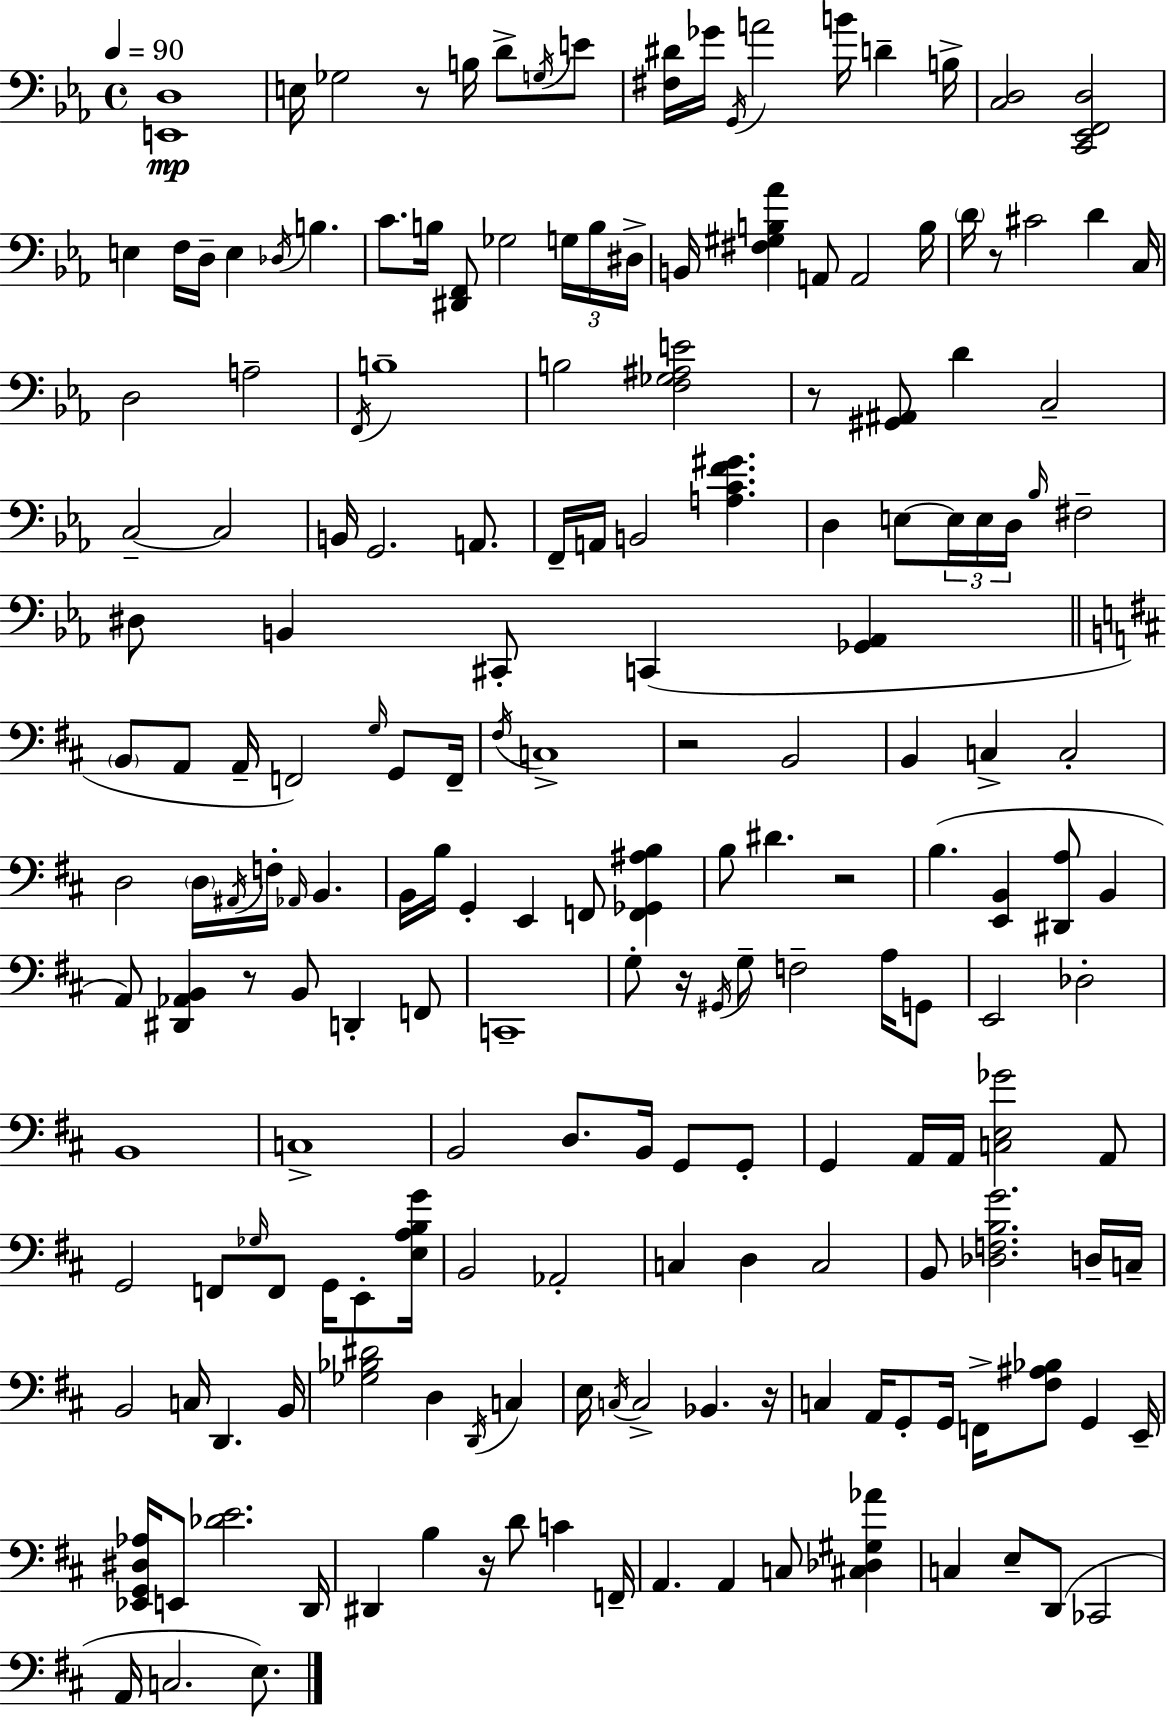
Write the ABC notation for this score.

X:1
T:
M:C
L:1/8
Q:1/4=90
K:Cm clef=bass
!mp![=E,,D,]8 | =E,/2 _G,4 z =B,/2 !accent!D {/=G,/2} =E | [^F,^D]/2 _G/2 {/=G,,/2} =A4 =B/2 !tenuto!=D2 !accent!=B,/2 | [C,D,]4 [C,,E,,F,,D,]4 |
=E,2 F,/2 !tenuto!D,/2 =E,2 {/_D,/2} =B,3 | C3/2 =B,/2 [^D,,F,,] _G,4 (3=G,/2 =B,/2 !accent!^D,/2 | =B,,/2 [^F,^G,=B,A]2 =A,, =A,,4 =B,/2 | D/2 z ^C4 D2 =C,/2 |
D,4 !tenuto!=A,4 | {/F,,/2} !tenuto!=B,8 | =B,4 [F,_G,^A,=E]4 | z [^G,,^A,,] D2 !tenuto!C,4 |
!tenuto!C,4- C,4 | =B,,/2 G,,6 =A,,3/2 | !tenuto!F,,/2 =A,,/2 =B,,4 [=A,CF^G]3 | D,2 =E,- (3=E,/2 =E,/2 D,/2 {B,/2} !tenuto!^F,4 |
^D, =B,,2 .^C,, (=C,,2 [_G,,A,,]2 ||
K:Bm clef=bass
B,, A,, !tenuto!A,,/2 =F,,4) {G,/2} G,, !tenuto!=F,,/2 | {/F,/2} !accent!=C,8 | z4 B,,4 | B,,2 !accent!=C,2 .=C,4 |
D,4 D,/2 {/^A,,/2} .=F,/2 {_A,,/2} B,,3 | B,,/2 B,/2 .G,,2 E,,2 =F,, [=F,,_G,,^A,B,]2 | B, ^D3 z4 | (B,3 [E,,B,,]2 [^D,,A,] B,,2 |
A,,) [^D,,_A,,B,,]2 z B,, .=D,,2 =F,, | !tenuto!=C,,8 | .G, z/2 {/^G,,/2} !tenuto!=G, !tenuto!=F,4 A,/2 =G,, | E,,4 ._D,4 |
B,,8 | !accent!=C,8 | B,,4 D,3/2 B,,/2 G,, .G,, | G,,2 A,,/2 A,,/2 [=C,E,_G]4 A,, |
G,,4 =F,, {_G,/2} =F,, =G,,/2 .E,, [E,A,B,=G]/2 | B,,4 ._A,,4 | =C,2 D,2 =C,4 | B,, [_D,=F,B,G]6 !tenuto!=D,/2 !tenuto!=C,/2 |
B,,4 =C,/2 D,,3 B,,/2 | [_G,_B,^D]4 =D,2 {/=D,,/2} =C,2 | E,/2 {/=C,/2} !accent!=C,4 _B,,3 z/2 | =C,2 A,,/2 .G,, G,,/2 !accent!=F,,/2 [^F,^A,_B,] G,,2 !tenuto!E,,/2 |
[_E,,G,,^D,_A,]/2 =E,, [_D=E]6 =D,,/2 | ^D,,2 B,2 z/2 =D =C2 !tenuto!=F,,/2 | A,,3 A,,2 =C, [^C,_D,^G,_A]2 | =C,2 !tenuto!E, (D,, _C,,4 |
A,,/2 =C,6 E,3/2) |]